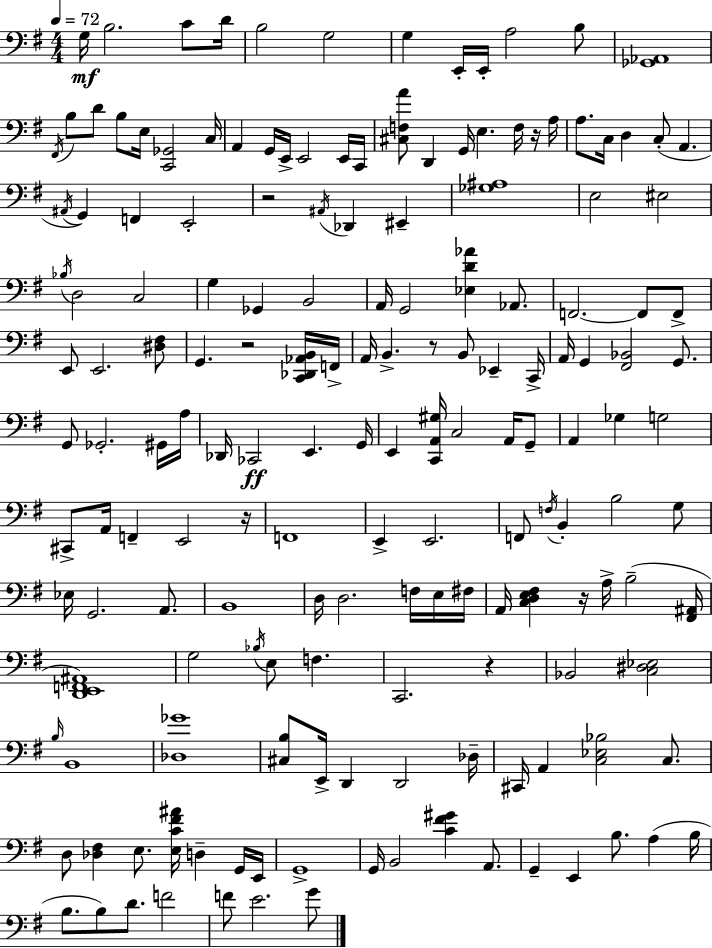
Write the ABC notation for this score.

X:1
T:
M:4/4
L:1/8
Q:1/4=72
K:G clef=bass
!mf!G,/2 B,6 C D/2 | B,4 G,4 | G,2 .E,,/2 .E,,/2 A,4 B, | [_G,,_A,,]8 |
{/F,,/2} B, D B, E,/2 [C,,_G,,]4 C,/2 | A,,2 G,,/2 !accent!E,,/2 E,,4 E,,/2 C,,/2 | [^C,=F,A] D,,2 G,,/2 E,3 =F,/2 z/2 A,/2 | A,3/2 C,/2 D,2 (.C, A,,3 |
{/^A,,/2} G,,2) =F,,2 .E,,4 | z4 {/^A,,/2} _D,,2 !tenuto!^E,,2 | [_G,^A,]8 | E,4 ^E,4 |
{/_B,/2} D,4 C,4 | G,2 _G,,2 B,,4 | A,,/2 G,,4 [_E,D_A]2 _A,,3/2 | =F,,6- =F,, !accent!=F,, |
E,, E,,6 [^D,F,] | G,,3 z4 [C,,_D,,_A,,B,,]/2 !accent!=F,,/2 | A,,/2 !accent!B,,3 z B,, !tenuto!_E,,2 !accent!C,,/2 | A,,/2 G,,2 [F,,_B,,]4 G,,3/2 |
G,, ._G,,6 ^G,,/2 A,/2 | _D,,/2 !ff!_C,,4 E,,3 G,,/2 | E,,2 [C,,A,,^G,]/2 C,4 A,,/2 !tenuto!=G,, | A,,2 _G,2 =G,4 |
!accent!^C,, A,,/2 !tenuto!=F,,2 E,,4 z/2 | =F,,8 | !accent!E,,2 E,,6 | =F,, {/=F,/2} .B,,2 B,4 G, |
_E,/2 G,,6 A,,3/2 | B,,8 | D,/2 D,6 =F,/2 E,/2 ^F,/2 | A,,/2 [C,D,E,F,]2 z/2 !accent!A,/2 (!tenuto!B,4 [F,,^A,,]/2 |
[D,,E,,=F,,^A,,]8) | G,4 {/_B,/2} E, =F,3 | C,,6 z2 | _B,,4 [C,^D,_E,]4 |
{B,/2} B,,8 | [_D,_G]8 | [^C,B,] !accent!E,,/2 D,,2 D,,4 !tenuto!_D,/2 | ^C,,/2 A,,2 [=C,_E,_B,]4 =C,3/2 |
D, [_D,F,]2 E,3/2 [E,CF^A]/2 !tenuto!=D,2 G,,/2 E,,/2 | !accent!G,,8 | G,,/2 B,,4 [CF^G]2 A,,3/2 | !tenuto!G,,2 E,,2 B,3/2 (A,2 B,/2 |
B,3/2 B,) D3/2 =F4 | =F E6 G |]